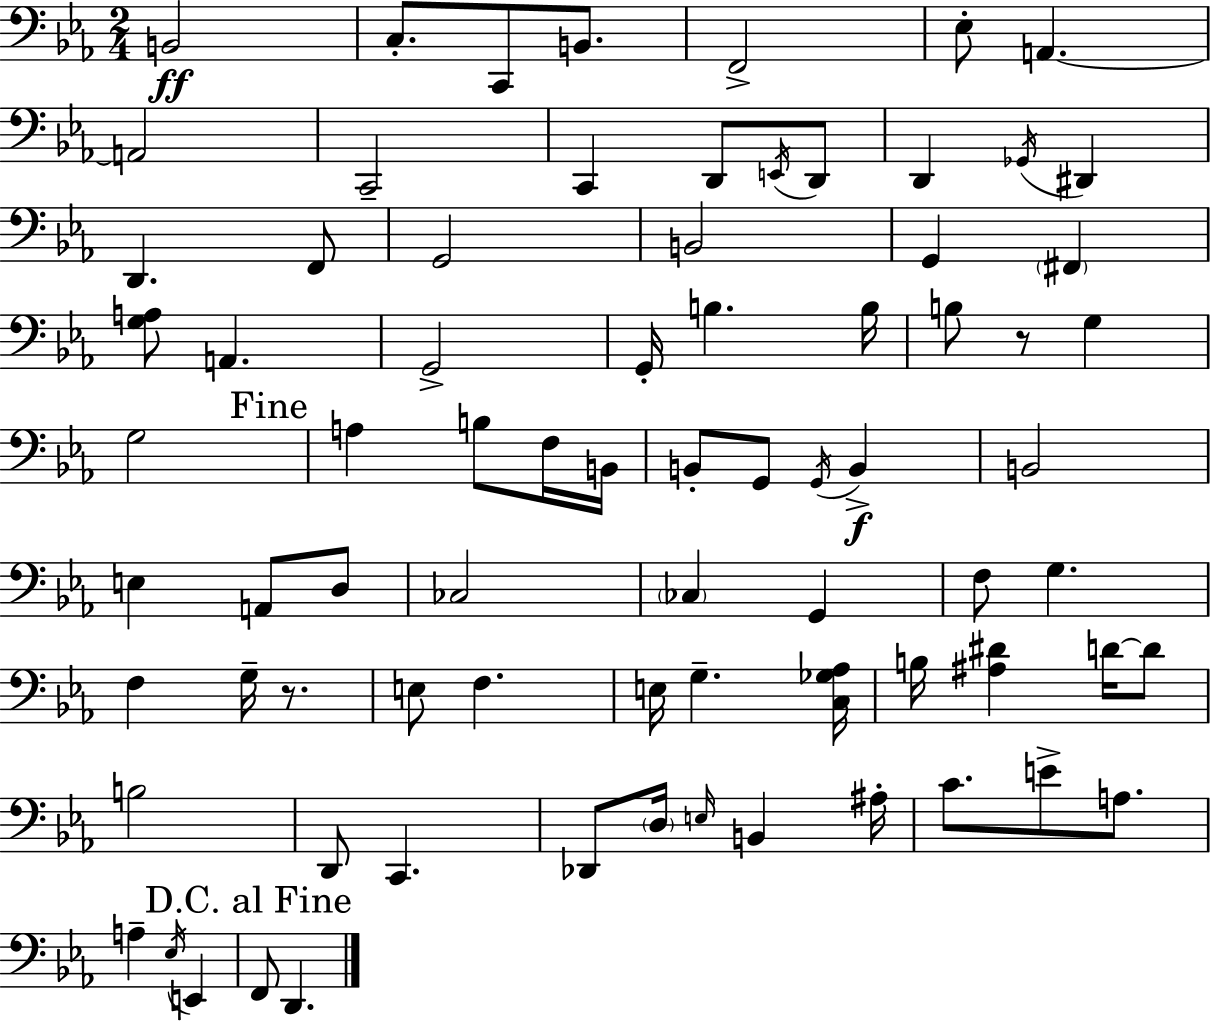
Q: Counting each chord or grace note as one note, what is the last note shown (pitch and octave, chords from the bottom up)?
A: D2